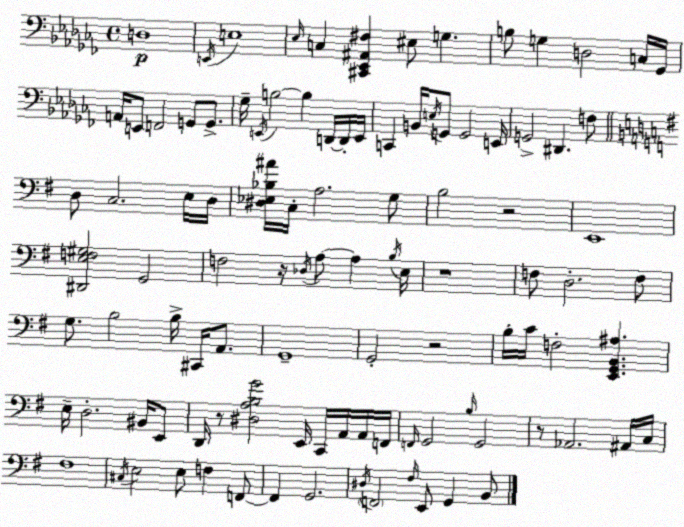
X:1
T:
M:C
L:1/8
K:Abm clef=bass
!p!=D,8 | {/=E,,/2} =E,8 | {E,/2} =C,2 [^C,,E,,^A,,^F,]2 ^E, =G,3 | =B, =G,2 =D,4 =C,/2 _G,,/2 |
=A,,/2 =E,, =F,,4 =G,, !accent!=G,,3/2 | !tenuto!G,/2 {/=E,,/2} =B,4- =B,2 =D,,/2- .=D,,/2 =E,,/2 | =C,,2 =B,,/2 {/=E,/2} =G,, =G,,4 =E,,/2 | !accent!=G,,4 ^D,,3 =F, ||
K:Em clef=bass
D, C,6 E,/2 D,/2 | [^D,_E,_B,^A]/2 .C,/2 =A,6 G, | B,4 z4 | E,,8 |
[^D,,E,=F,^G,]4 =G,,4 | =F,4 z/2 {/_D,/2} A,- A,2 {/B,/2} E,/2 | z8 | =F, .D,6 =F, |
G,3/2 B,4 !accent!B,/2 ^C,,/2 A,,3/2 | !tenuto!G,,8 | .G,,4 z4 | .B,/2 C/2 .=F,4 [E,,G,,B,,^A,]3 |
!tenuto!E,/2 .D,6 ^B,,/2 E,, | D,,/2 z [^D,A,B,G]4 E,,/2 C,,/2 A,,/2 A,,/2 =F,,/2 | {=F,,/2} G,,4 {B,/2} G,,4 | z _A,,6 ^A,,/2 C,/2 |
F,8 | {/^C,/2} E,4 E, =F,2 =F,,- | =F,,2 G,,6 | {/^D,/2} =F,,4 {^F,/2} E,, G,,2 B,, |]